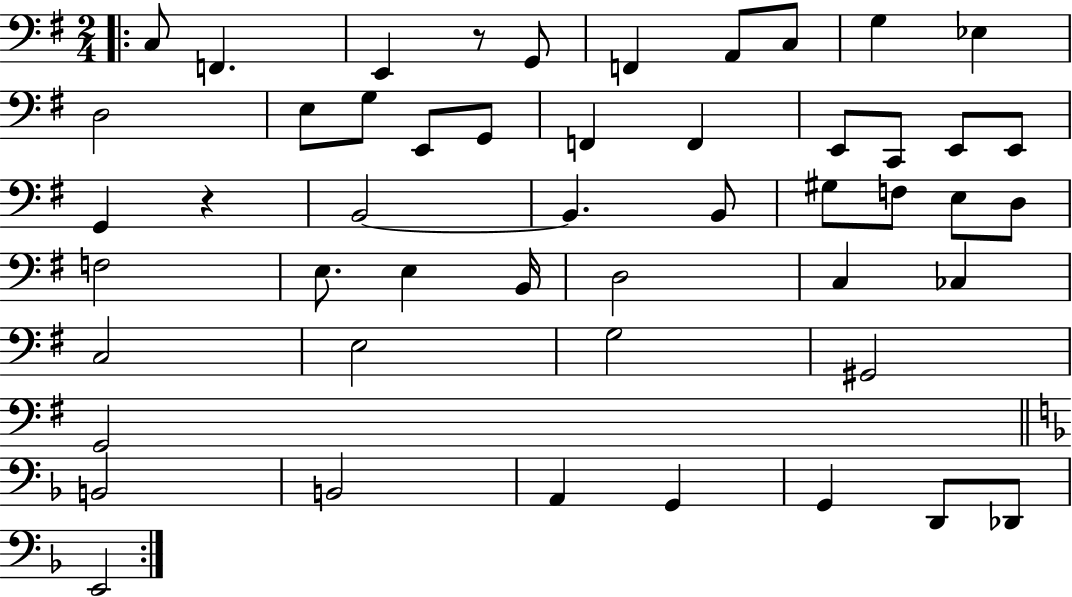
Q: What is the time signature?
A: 2/4